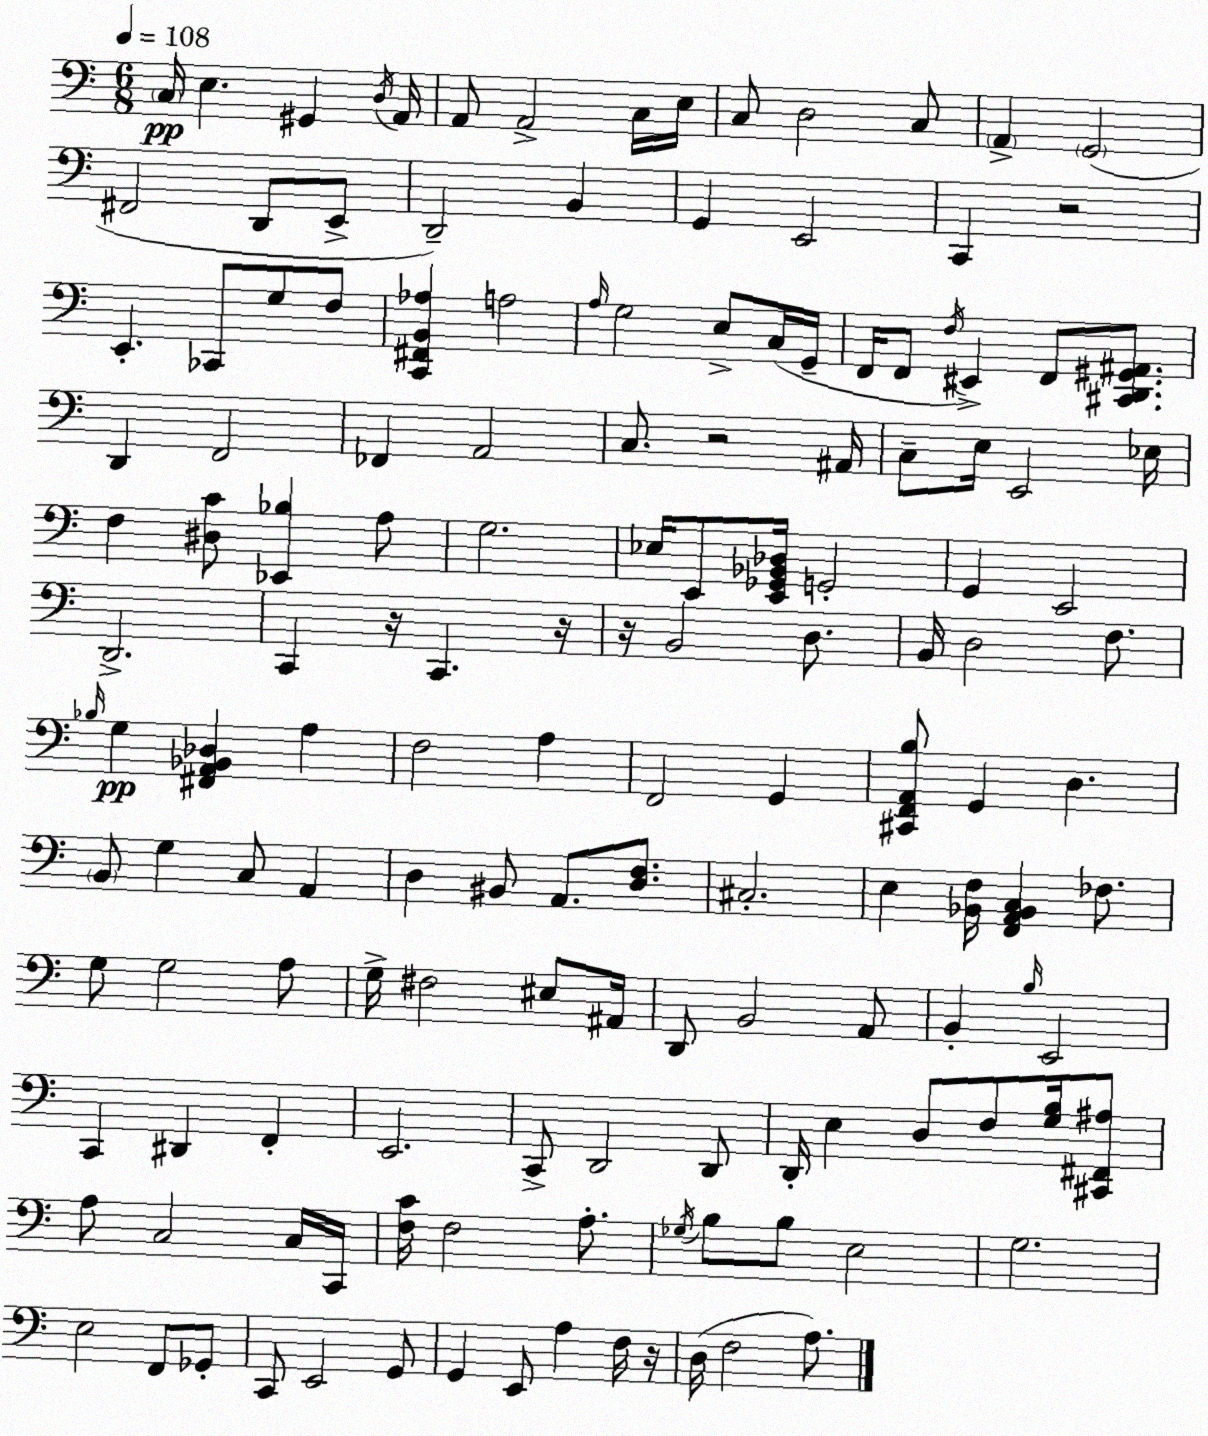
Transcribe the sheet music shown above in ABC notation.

X:1
T:
M:6/8
L:1/8
Q:1/4=108
K:Am clef=bass
!pp!C,/2 E,3 ^G,,2 {/D,/2} A,,/2 | A,, !accent!A,,4 C,/2 E,/2 | C, D,4 C, | !accent!A,,2 (G,,4 |
^F,,4 D,, !accent!E,, | !tenuto!D,,4) B,,2 | G,,2 E,,4 | C,,2 z4 |
.E,,3 _C,, G, F, | [C,,^F,,B,,_A,]2 =A,4 | {A,/2} G,4 !accent!E, (C,/2 !tenuto!G,,/2 | F,,/2 F,, {/F,/2} !accent!^E,,2) F,, [^C,,D,,^G,,^A,,]3/2 |
D,,2 F,,4 | _F,,2 A,,4 | C,3/2 z4 ^A,,/2 | !tenuto!C, E,/2 E,,4 _E,/2 |
F,2 [^D,C] [_E,,_B,]2 A, | G,6 | _E,/2 =E,, [=E,,_G,,_B,,_D,]/2 .=G,,4 | G,,2 E,,4 |
!accent!D,,6 | C,,2 z/2 C,,3 z/2 | z/2 B,,4 D,3/2 | B,,/2 D,4 F,3/2 |
{_B,/2} !pp!G,2 [^F,,A,,_B,,_D,]2 A,2 | F,4 A,2 | F,,4 G,,2 | [^C,,F,,A,,B,] G,,2 D,3 |
B,, G,2 C, A,,2 | D,2 ^B,, A,,3/2 [D,F,]3/2 | .^C,6 | E,2 [_B,,F,]/2 [F,,A,,_B,,C,]2 _F,3/2 |
G, G,4 A, | !accent!G,/2 ^F,4 ^E, ^A,,/2 | D,, B,,4 A,, | .B,,2 {B,/2} E,,4 |
C,,2 ^D,,2 .F,,2 | E,,6 | !accent!C,, D,,4 D,, | .D,,/2 E,2 D, F, [G,B,]/2 [^C,,^F,,^A,] |
A, C,4 C,/2 C,,/2 | [F,C]/2 F,4 .A,3/2 | {/_G,/2} B, B, E,4 | G,6 |
E,4 F,, ._G,, | C,, E,,4 G,, | G,,2 E,, A,2 F,/2 z/2 | (D,/2 F,4 A,3/2) |]